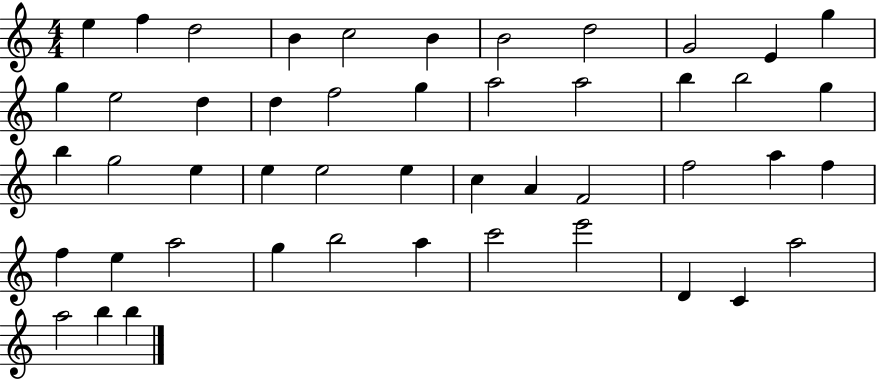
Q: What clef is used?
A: treble